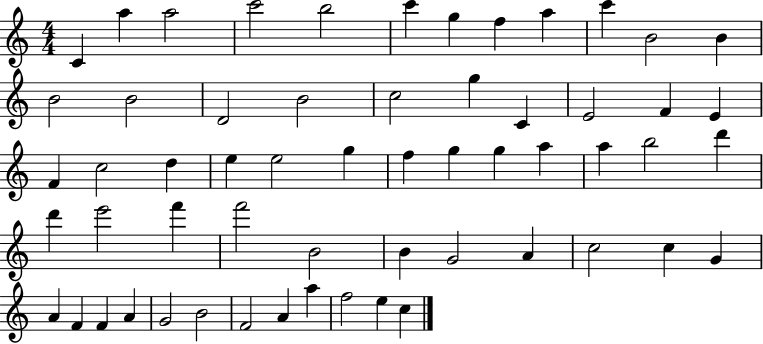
X:1
T:
M:4/4
L:1/8
K:C
C2 a2 a4 | c'4 b4 | c'2 g2 f2 a2 | c'2 B4 B2 |
B4 B4 | D4 B4 | c4 g2 C2 | E4 F2 E2 |
F2 c4 d2 | e2 e4 g2 | f2 g2 g2 a2 | a2 b4 d'2 |
d'2 e'4 f'2 | f'4 B4 | B2 G4 A2 | c4 c2 G2 |
A2 F2 F2 A2 | G4 B4 | F4 A2 a2 | f4 e2 c2 |]